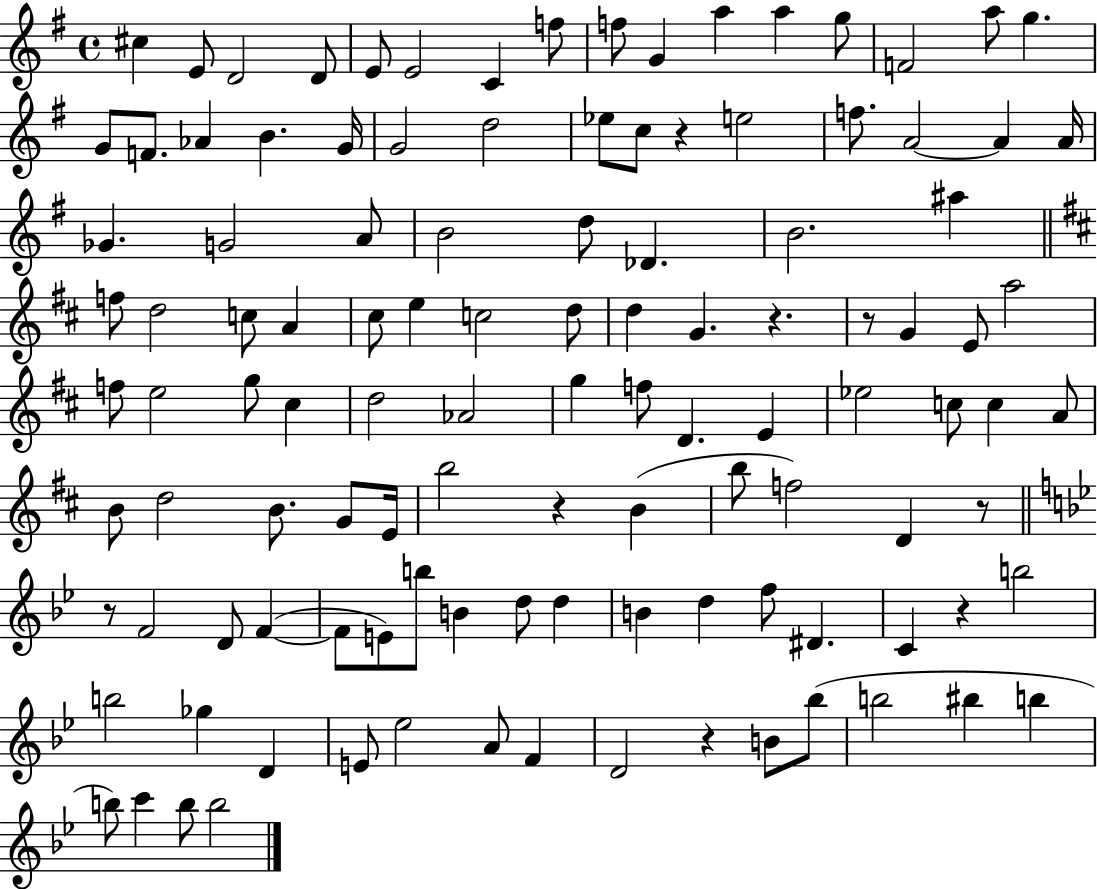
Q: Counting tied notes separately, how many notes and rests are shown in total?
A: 115